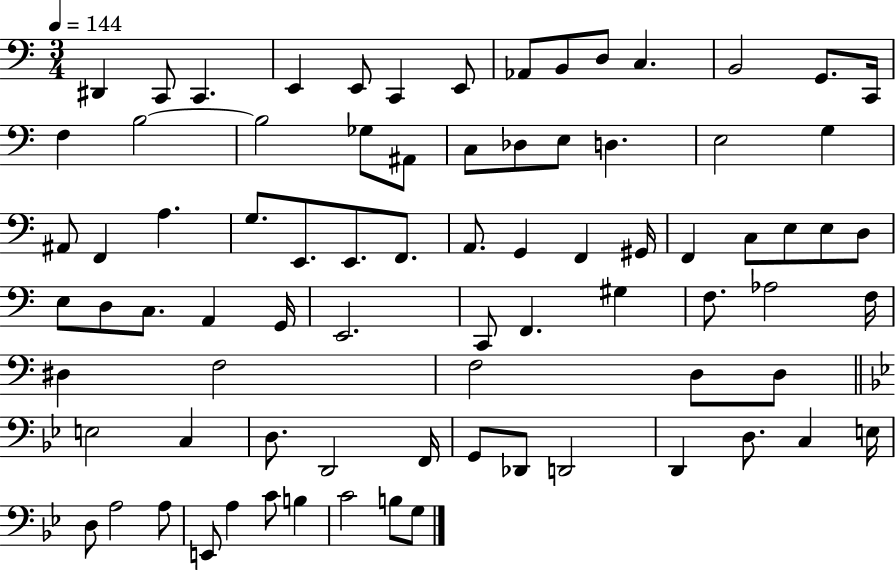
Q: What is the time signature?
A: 3/4